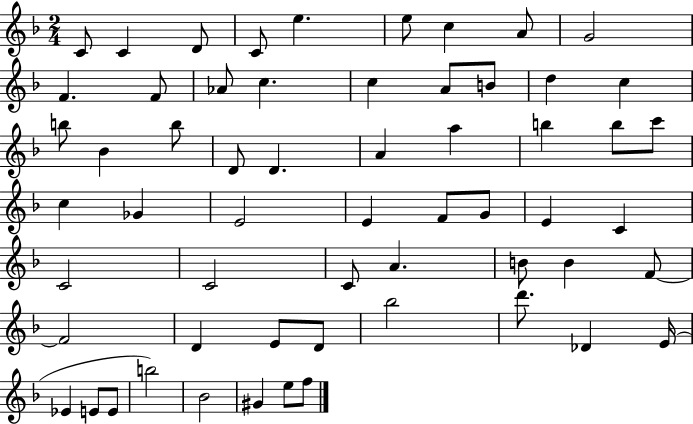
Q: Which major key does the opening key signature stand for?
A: F major